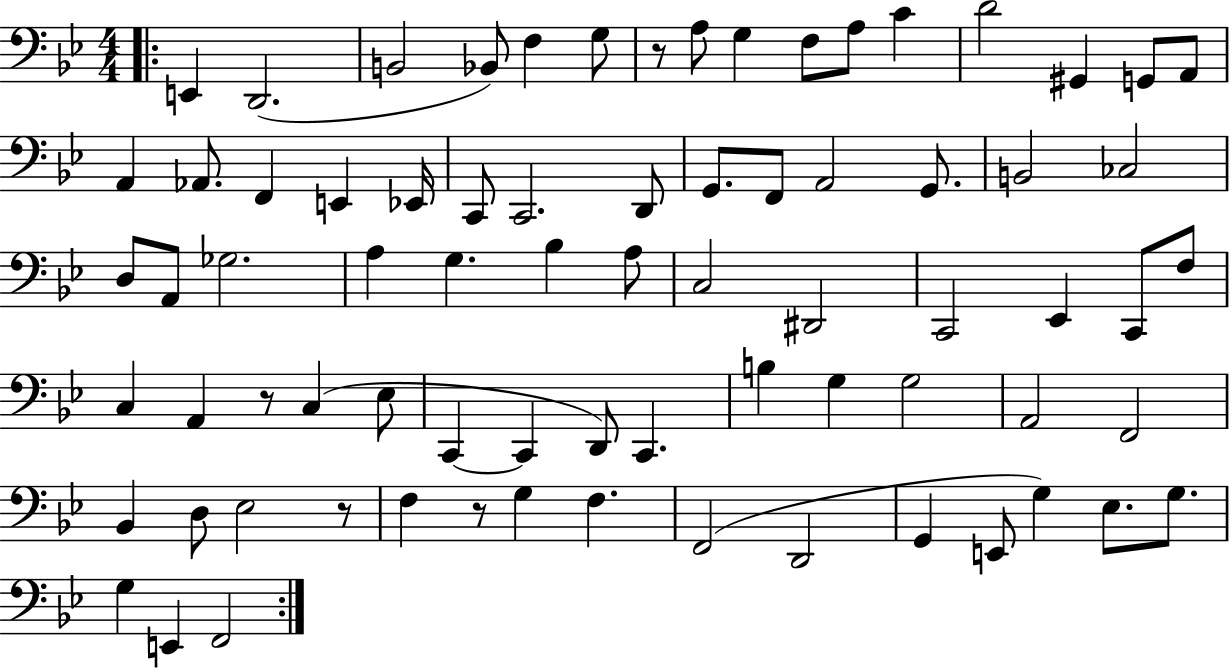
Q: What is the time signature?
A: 4/4